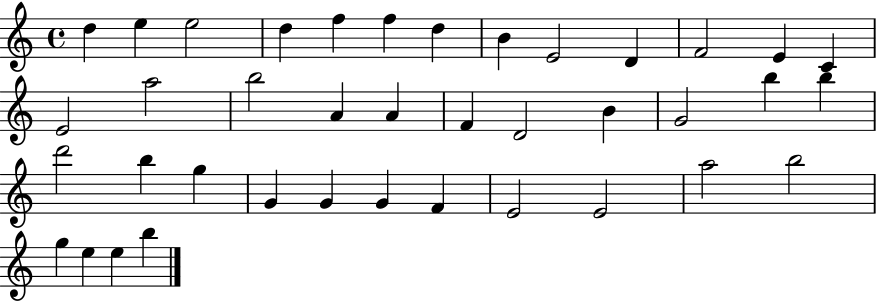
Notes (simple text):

D5/q E5/q E5/h D5/q F5/q F5/q D5/q B4/q E4/h D4/q F4/h E4/q C4/q E4/h A5/h B5/h A4/q A4/q F4/q D4/h B4/q G4/h B5/q B5/q D6/h B5/q G5/q G4/q G4/q G4/q F4/q E4/h E4/h A5/h B5/h G5/q E5/q E5/q B5/q